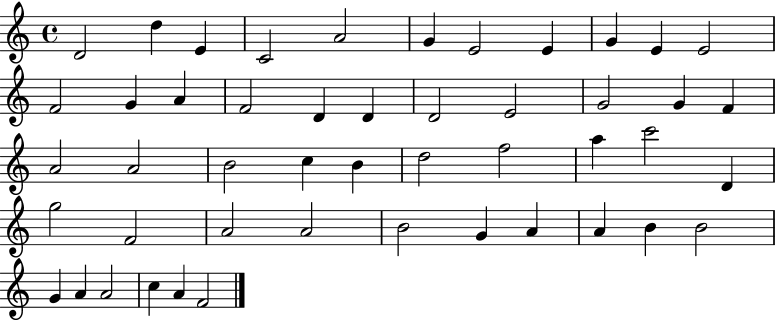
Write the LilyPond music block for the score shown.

{
  \clef treble
  \time 4/4
  \defaultTimeSignature
  \key c \major
  d'2 d''4 e'4 | c'2 a'2 | g'4 e'2 e'4 | g'4 e'4 e'2 | \break f'2 g'4 a'4 | f'2 d'4 d'4 | d'2 e'2 | g'2 g'4 f'4 | \break a'2 a'2 | b'2 c''4 b'4 | d''2 f''2 | a''4 c'''2 d'4 | \break g''2 f'2 | a'2 a'2 | b'2 g'4 a'4 | a'4 b'4 b'2 | \break g'4 a'4 a'2 | c''4 a'4 f'2 | \bar "|."
}